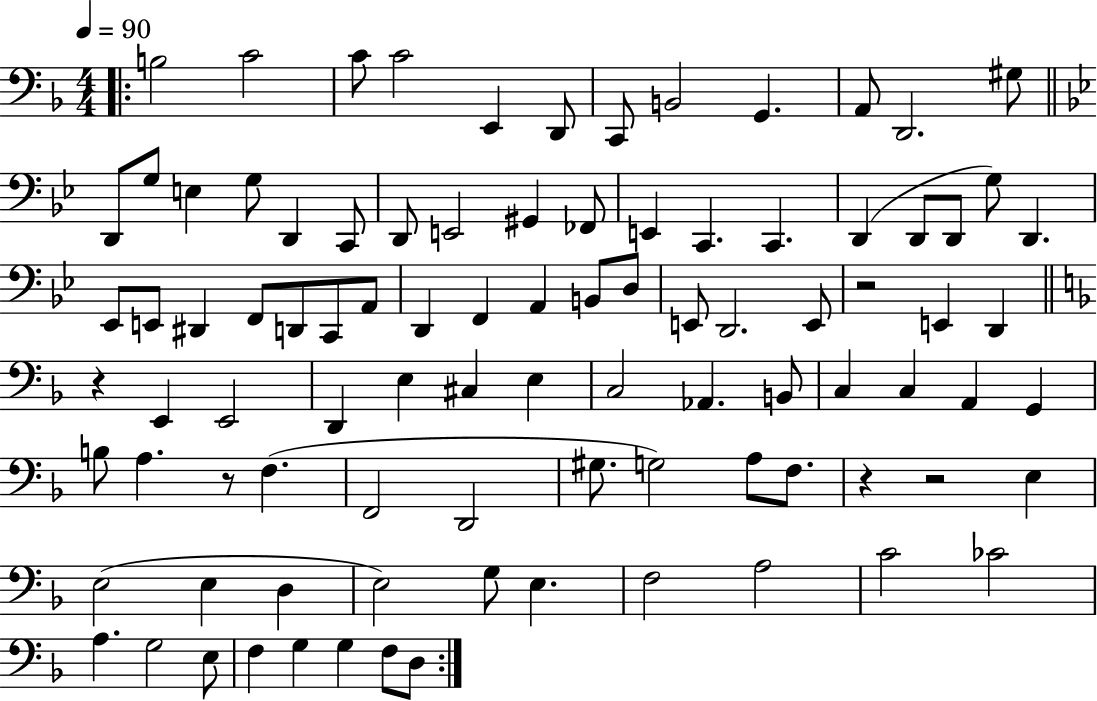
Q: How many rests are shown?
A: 5